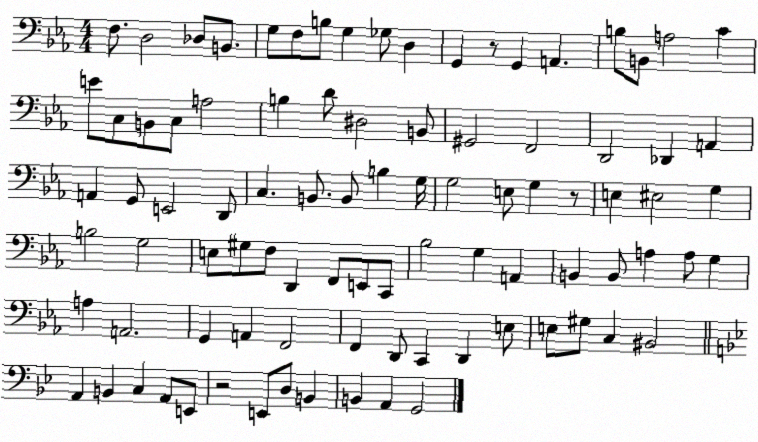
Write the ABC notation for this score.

X:1
T:
M:4/4
L:1/8
K:Eb clef=bass
F,3/2 D,4 _D, =B,,3/2 | G, F, =B, G,2 _G, D,2 | G,,2 z G,,2 =A,,3 | =B, =B,, =A,4 C2 |
=E C, =B,, C, =A,4 | =B,2 D ^D,4 =B,, | ^G,,4 F,,4 | D,,4 _D,,2 =A,,2 |
=A,,2 G,, =E,,4 D,, | C,3 =B,,3/2 =B,, =B,2 G,/2 | G,4 =E, G,2 z | =E,2 ^E,4 G,2 |
=B,4 G,4 | =E, ^G, F, D,,2 F,, =E,, C,, | B,4 G,2 =A,,2 | =B,,2 =B,, =A,2 =A, G,2 |
=A,2 =A,,6 | G,,2 =A,,2 F,,4 | F,,2 D,, C,,2 D,,2 =E, | =E, ^G, C,2 ^B,,4 ||
K:Bb clef=bass
A,,2 =B,,2 C,2 A,, =E,, | z4 =E,, D, =B,,2 | =B,,2 A,,2 G,,4 |]